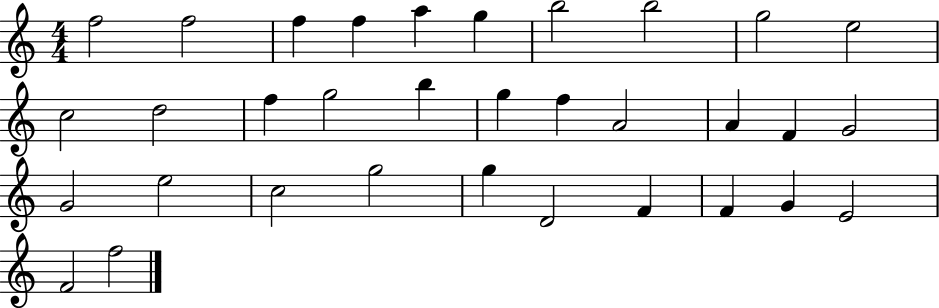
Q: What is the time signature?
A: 4/4